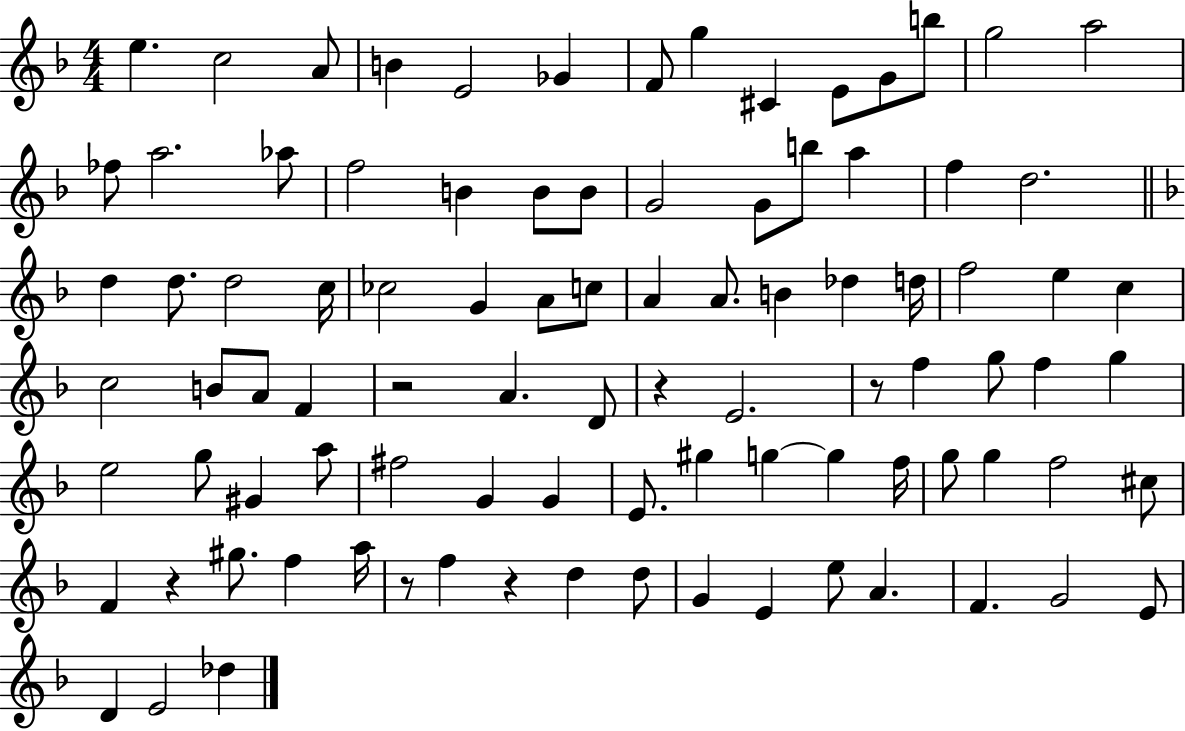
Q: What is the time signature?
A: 4/4